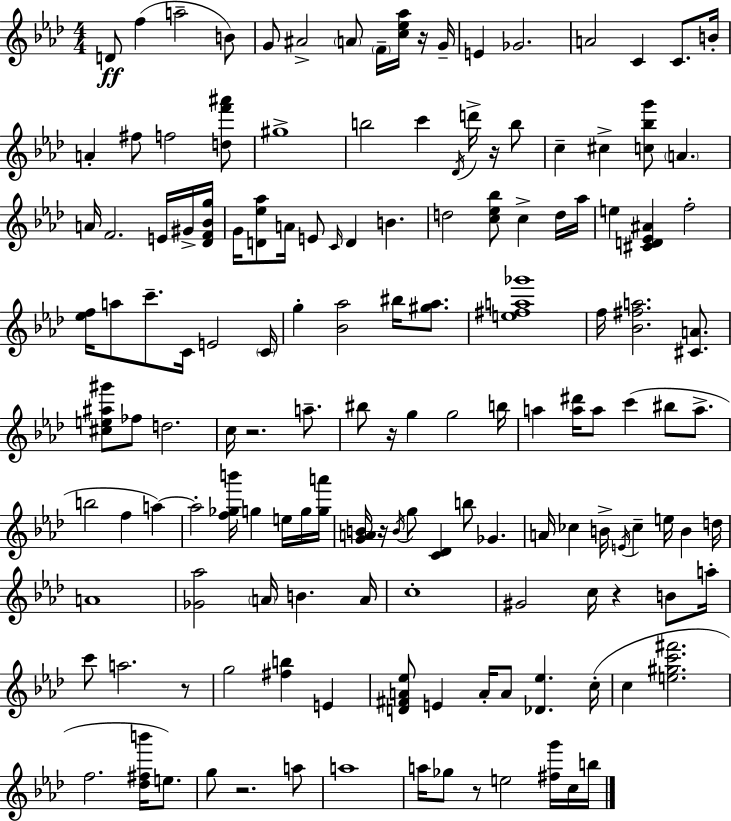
X:1
T:
M:4/4
L:1/8
K:Fm
!ff!=D (f2 !tenuto!=a4 =B) | G !accent!^A4 =A !tenuto!F/2 [ce_a]/2 z/2 !tenuto!G/2 | =E2 _G6 | =A4 C2 C3/2 .=B/2 |
.=A2 ^f =f4 [=d=f'^a'] | !accent!^g8 | =b4 c'2 {/D/2} !accent!=d'/2 z/2 =b | !tenuto!c2 !accent!^c2 [=cbg'] =A3 |
=A/2 F6 =E/2 !accent!^G/2 [DFB=g]/2 | G/2 [=Dea] =A/2 =E {C/2} =D2 =B3 | =d4 [ceb] !accent!c2 =d/2 a/2 | =e2 [^C=D_E^A]2 .f4 |
[ef]/2 =a !tenuto!c'3/2 C/2 =E4 C/2 | .g2 [Ba]4 ^b/2 [^ga]3/2 | [=e^f=a_g']8 | f/2 [B^f=a]6 [^C=A]3/2 |
[^c=e^a^g'] _f =d6 | c/2 z6 !tenuto!=a3/2 | ^b z/2 g2 g4 =b/2 | =a2 [=a^d']/2 =a (c'2 ^b !accent!=a3/2 |
=b4 f2 =a2-) | .=a4 [f_g=b']/2 =g2 =e/2 =g/2 [=g=a']/2 | [G=A=B]/2 z/2 {/=B/2} g [CD]2 =b _G3 | =A/2 _c2 !accent!=B/2 {/=E/2} !tenuto!_c2 =e/2 =B2 =d/2 |
=A8 | [_Ga]4 =A/2 =B3 =A/2 | .c8 | ^G4 c/2 z2 =B .=a/2 |
c' =a6 z | g4 [^f=b]2 =E2 | [=D^F=Ae] =E2 .=A/2 =A [_D_e]3 (.c/2 | c2 [=e^gc'^f']6 |
f6 [d^f=b']/2 =e3/2) | g z6 =a | =a8 | =a/2 _g z =e4 [^f=g']/2 c/2 =b/2 |]